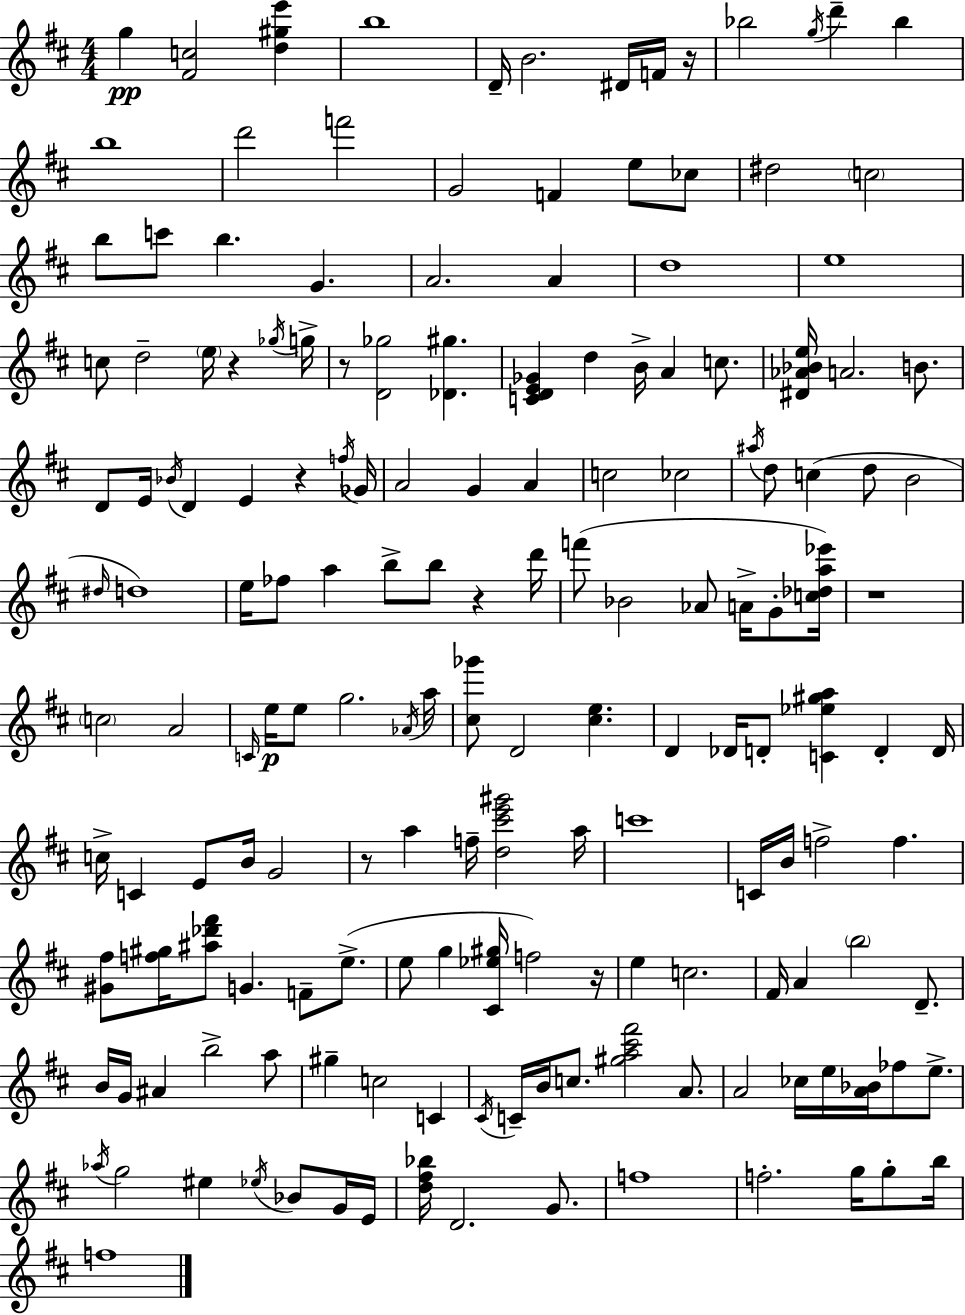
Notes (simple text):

G5/q [F#4,C5]/h [D5,G#5,E6]/q B5/w D4/s B4/h. D#4/s F4/s R/s Bb5/h {G5/s} D6/q Bb5/q B5/w D6/h F6/h G4/h F4/q E5/e Cb5/e D#5/h C5/h B5/e C6/e B5/q. G4/q. A4/h. A4/q D5/w E5/w C5/e D5/h E5/s R/q {Gb5/s} G5/s R/e [D4,Gb5]/h [Db4,G#5]/q. [C4,D4,E4,Gb4]/q D5/q B4/s A4/q C5/e. [D#4,Ab4,Bb4,E5]/s A4/h. B4/e. D4/e E4/s {Bb4/s} D4/q E4/q R/q {F5/s} Gb4/s A4/h G4/q A4/q C5/h Cb5/h {A#5/s} D5/e C5/q D5/e B4/h {D#5/s} D5/w E5/s Fb5/e A5/q B5/e B5/e R/q D6/s F6/e Bb4/h Ab4/e A4/s G4/e [C5,Db5,A5,Eb6]/s R/w C5/h A4/h {C4/s} E5/s E5/e G5/h. {Ab4/s} A5/s [C#5,Gb6]/e D4/h [C#5,E5]/q. D4/q Db4/s D4/e [C4,Eb5,G#5,A5]/q D4/q D4/s C5/s C4/q E4/e B4/s G4/h R/e A5/q F5/s [D5,C#6,E6,G#6]/h A5/s C6/w C4/s B4/s F5/h F5/q. [G#4,F#5]/e [F5,G#5]/s [A#5,Db6,F#6]/e G4/q. F4/e E5/e. E5/e G5/q [C#4,Eb5,G#5]/s F5/h R/s E5/q C5/h. F#4/s A4/q B5/h D4/e. B4/s G4/s A#4/q B5/h A5/e G#5/q C5/h C4/q {C#4/s} C4/s B4/s C5/e. [G#5,A5,C#6,F#6]/h A4/e. A4/h Cb5/s E5/s [A4,Bb4]/s Fb5/e E5/e. {Ab5/s} G5/h E#5/q {Eb5/s} Bb4/e G4/s E4/s [D5,F#5,Bb5]/s D4/h. G4/e. F5/w F5/h. G5/s G5/e B5/s F5/w